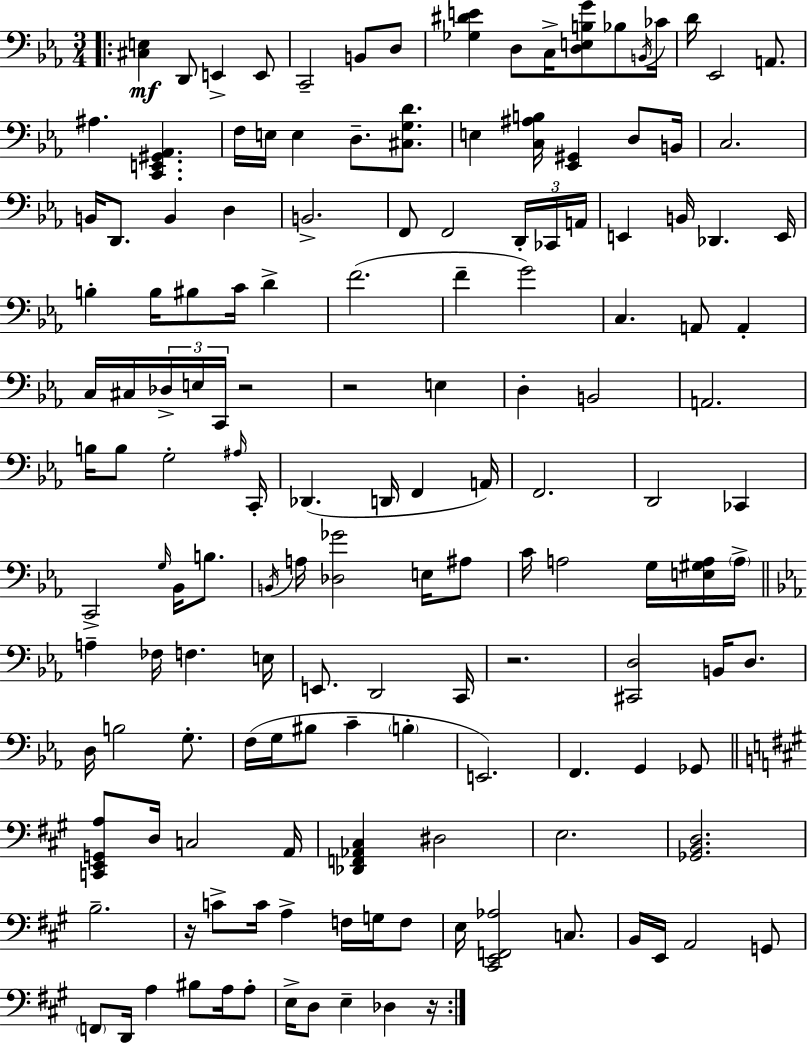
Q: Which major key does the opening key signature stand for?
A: Eb major